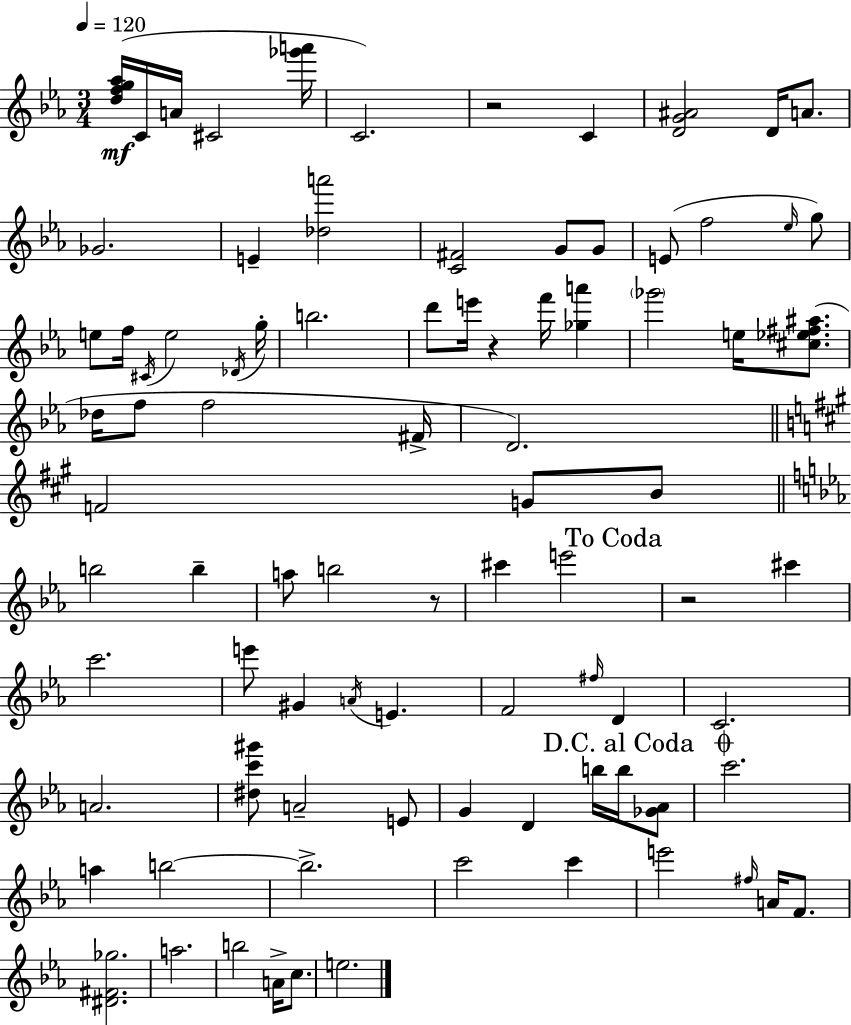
X:1
T:
M:3/4
L:1/8
Q:1/4=120
K:Eb
(!mf![dfga]/2 C/2 =A/2 ^C4 [_g'=a']/2 | C6) | z4 C2 | [DG^A]4 D/2 =A3/2 |
_G6 | !tenuto!=E2 [_d=a']4 | [C^F]4 G G | (=E f4 {_e/2} g) |
=e f/2 {/^C/2} =e4 {/_D/2} .g/2 | =b6 | d' =e'/2 z2 f'/2 [_g=a']2 | _g'4 =e/2 ([^c_e^f^a]3/2 |
_d/2 f f4 !accent!^F/2 | D6) ||
K:A
=F4 =G B ||
K:Eb
=b4 !tenuto!=b2 | =a =b4 z | ^c'2 =e'4 "^To Coda"| z4 ^c'2 |
c'6 | =e' ^G2 {/=A/2} =E3 | F4 {^f/2} D2 | C6 |
=A6 | [^dc'^g'] !tenuto!=A4 =E | G2 D2 =b/2 =b/2 [_GA] "^D.C. al Coda"| !coda!c'6 |
=a2 =b4- | !accent!=b6 | c'4 c'2 | =e'4 {^f/2} =A/2 =F3/2 |
[^D^F_g]6 | =a6 | =b4 !accent!=A/2 c3/2 | =e6 |]